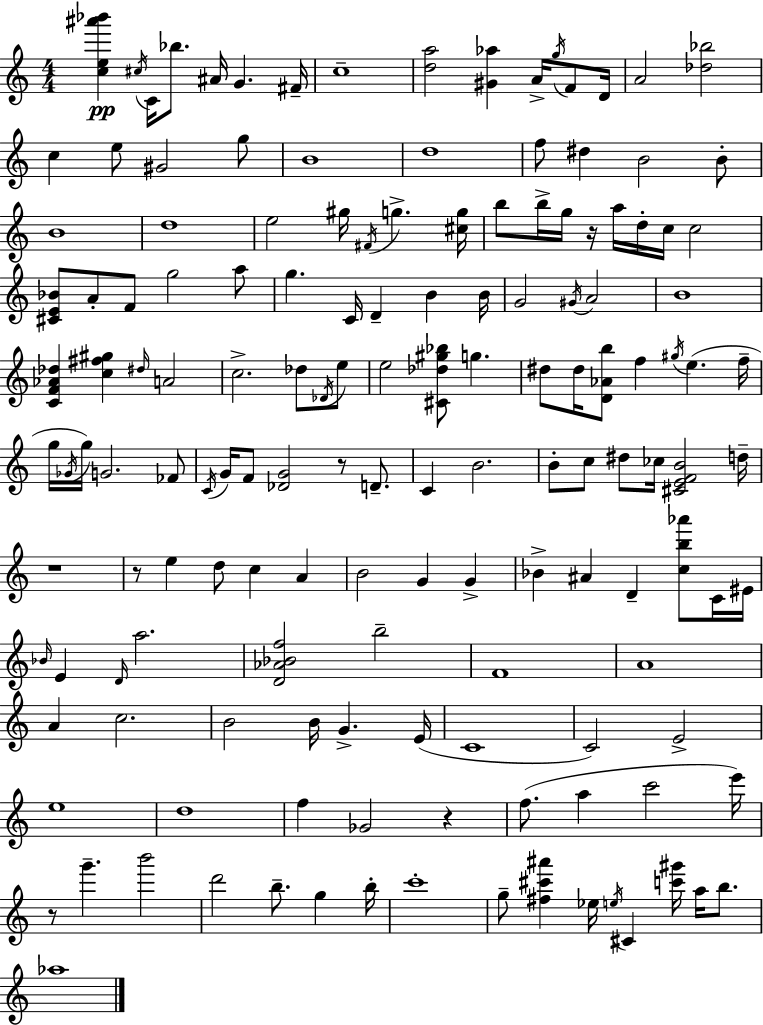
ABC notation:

X:1
T:
M:4/4
L:1/8
K:Am
!pp![ce^a'_b']2 {/^c/2} =C/2 _b3/2 ^A/2 G3 !tenuto!^F/2 | !tenuto!c8 | [da]4 [^G_a]2 !accent!=A/2 {/=g/2} F D/2 | A4 [_d_b]4 |
c2 e ^G4 =g | B8 | d8 | f ^d2 B4 .B |
B8 | d8 | e4 ^g/2 {/^F/2} !accent!=g3 [^c=g]/2 | b !accent!b/2 g/2 z/2 a/2 .d/2 c/2 c4 |
[^CE_B] .A F g4 a | g3 C/2 !tenuto!D2 B2 B/2 | G4 {/^G/2} A4 | B8 |
[CF_A_d]2 [c^f^g]2 {^d/2} =A4 | !accent!c6 _d {/_D/2} e | e4 [^C_d^g_b] =g3 | ^d ^d/2 [=D_Ab] f2 {/^g/2} (e3 !tenuto!f/2 |
g/2 {/_G/2} =g/2) =G6 _F | {/C/2} G/2 F [_DG]4 z !tenuto!=D3/2 | C2 B6 | .B c ^d _c/2 [^CEFB]4 !tenuto!=d/2 |
z8 | z e2 d c2 A2 | B4 G2 !accent!G2 | !accent!_B2 ^A2 !tenuto!D2 [c=b_a'] C/2 ^E/2 |
{_B/2} E2 {D/2} a6 | [D_A_Bf]4 !tenuto!=b4 | F8 | A8 |
A2 c6 | B4 B/2 !accent!G3 (E/2 | C8 | C4) !accent!E4 |
e8 | d8 | f2 _G4 z2 | (f3/2 a2 c'4 e'/2) |
z !tenuto!g'3 b'4 | d'4 !tenuto!b3/2 g2 .b/2 | .c'8 | !tenuto!g [^f^c'^a']2 _e/2 {/=e/2} ^C2 [=c'^g']/2 =a/2 b3/2 |
_a8 |]